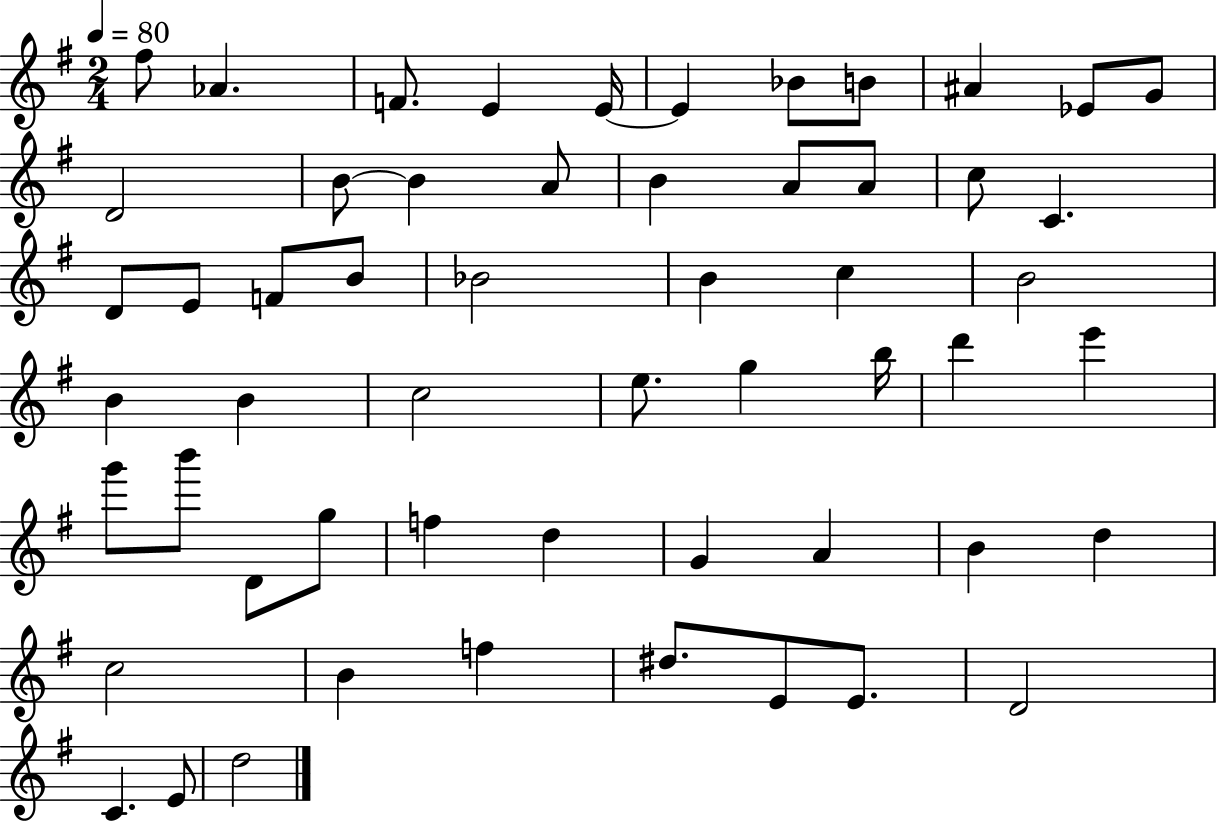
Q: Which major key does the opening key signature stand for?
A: G major